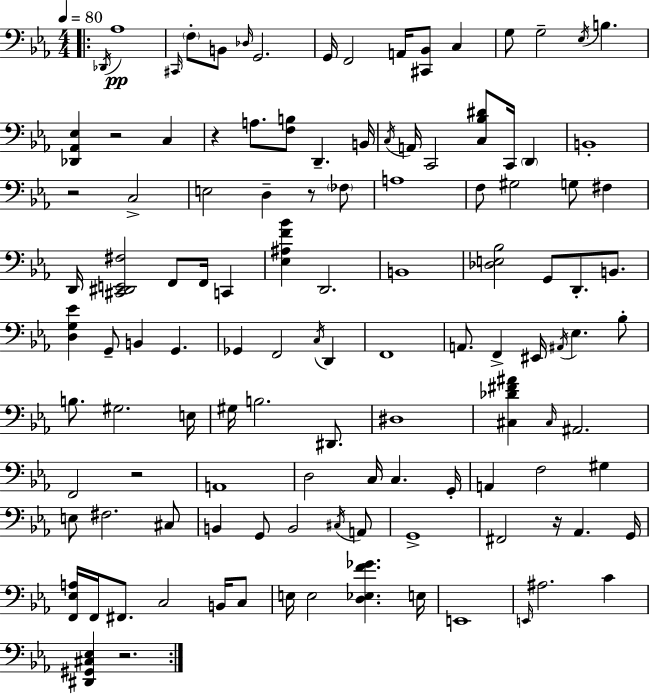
X:1
T:
M:4/4
L:1/8
Q:1/4=80
K:Eb clef=bass
|: {/_D,,/2} !pp!A,8 | {^C,,/2} .F, =B,, {_D,/2} G,,6 | G,,/2 F,,4 =A,,/2 [^C,,B,,] =C,2 | G, !tenuto!G,4 {/E,/2} =B,3 |
[_D,,A,,E,]2 z4 C,2 | z2 =A,3/2 [F,=B,] !tenuto!D,,3 =B,,/2 | {/C,/2} =A,,/2 C,,4 [C,B,^D] C,,/2 =D,,2 | .=B,,8 |
z4 !accent!C,4 | =E,4 !tenuto!D,2 z _F, | =A,8 | F, ^G,4 =G, ^F,2 |
D,,/2 [^C,,^D,,=E,,^F,]4 =F,, =F,,/2 =C,,2 | [E,^A,FB]2 D,,6 | =B,,8 | [_D,=E,B,]4 G,, .=D,,3/2 =B,,3/2 |
[D,G,E]2 !tenuto!G,, =B,,2 G,,3 | _G,,2 F,,4 {/C,/2} D,,2 | F,,8 | =A,,3/2 !accent!F,,2 ^E,,/2 {/^A,,/2} _E,3 .B, |
=B,3/2 ^G,6 =E,/2 | ^G,/2 =B,6 ^D,,3/2 | ^D,8 | [^C,_D^F^A]2 {^C,/2} ^A,,6 |
F,,4 z4 | =A,,8 | D,4 C,/2 C,3 .G,,/2 | =A,,2 F,4 ^G,2 |
=E, ^F,6 ^C, | =B,,2 G,, =B,,4 {/^C,/2} =A,, | !accent!G,,8 | ^F,,4 z/2 A,,3 G,,/2 |
[F,,E,=A,]/2 F,,/2 ^F,,3/2 C,4 =B,,/2 C, | =E,/2 =E,4 [D,_E,F_G]3 =E,/2 | =E,,8 | {=E,,/2} ^A,6 C2 |
[^D,,^G,,^C,E,]2 z6 :|